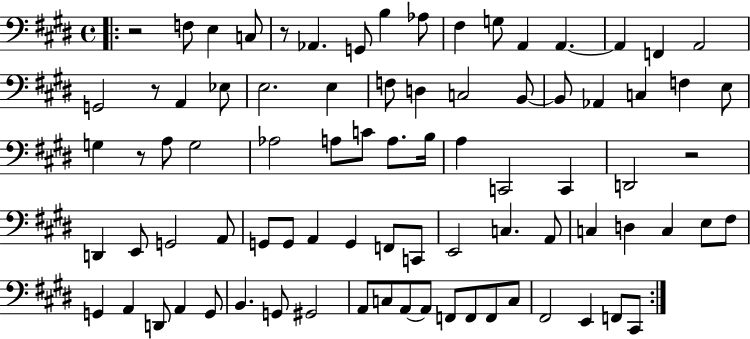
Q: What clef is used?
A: bass